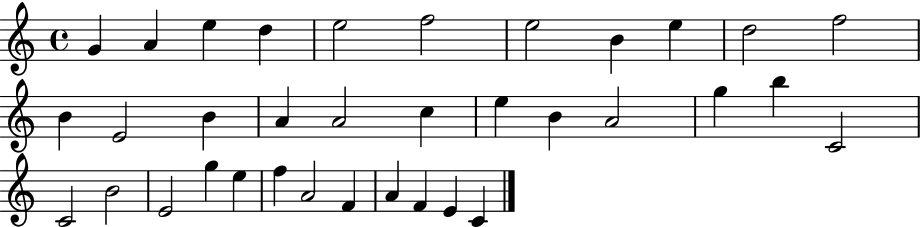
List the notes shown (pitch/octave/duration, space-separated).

G4/q A4/q E5/q D5/q E5/h F5/h E5/h B4/q E5/q D5/h F5/h B4/q E4/h B4/q A4/q A4/h C5/q E5/q B4/q A4/h G5/q B5/q C4/h C4/h B4/h E4/h G5/q E5/q F5/q A4/h F4/q A4/q F4/q E4/q C4/q